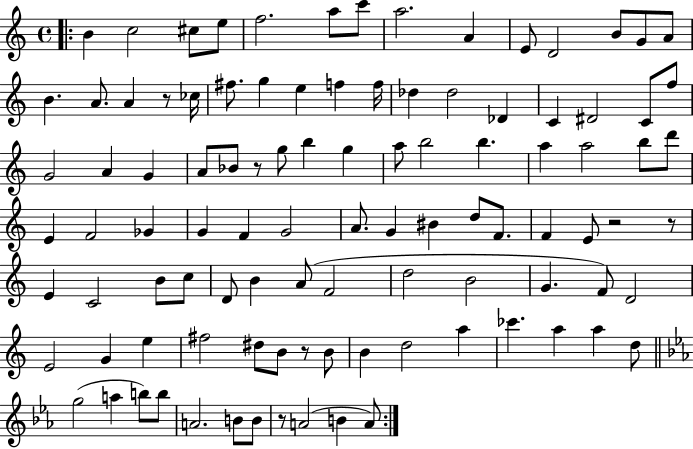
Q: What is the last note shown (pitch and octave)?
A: A4